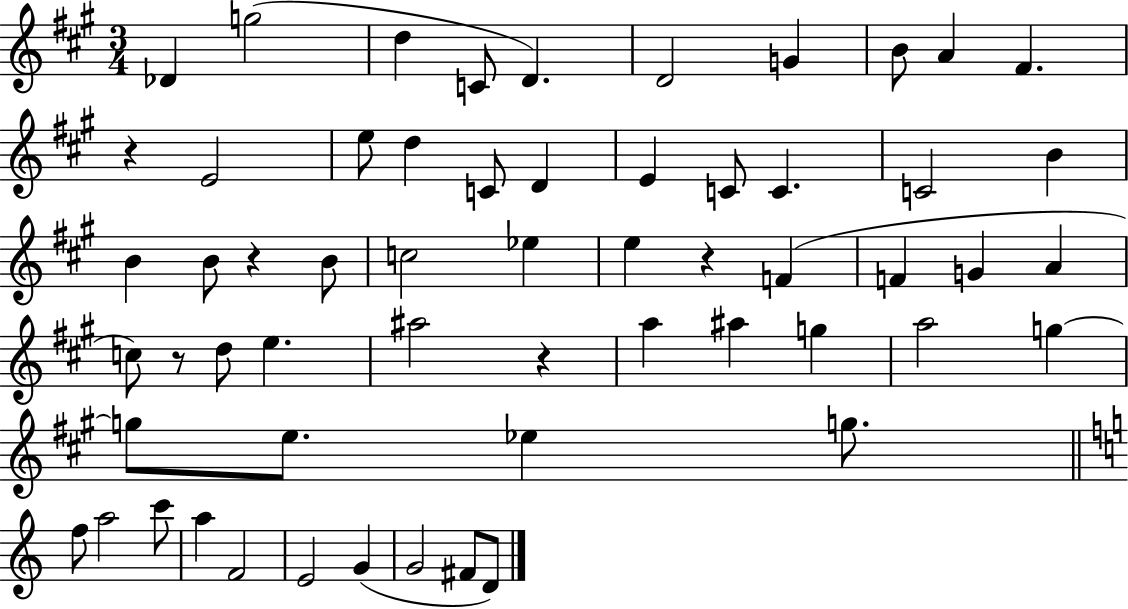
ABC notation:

X:1
T:
M:3/4
L:1/8
K:A
_D2 (=g4 | d2 =C D3) | D4 =G2 | B A2 F3 |
z2 E4 | e d2 =C D2 | E2 =C =C3 | =C4 B2 |
B2 B z2 B | =c4 _e2 | e2 z2 (=F2 | =F2 =G2 A2 |
=c) z d e3 | ^a4 z2 | a2 ^a2 =g2 | a4 =g2- |
=g e3/2 _e2 =g3/2 ||
K:Am
f a4 c' | a2 F4 | E4 (G2 | G4 ^F D) |]